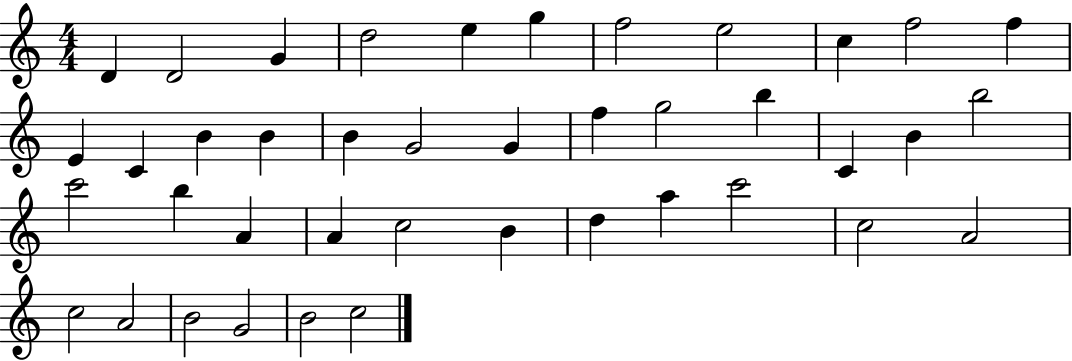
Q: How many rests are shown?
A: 0